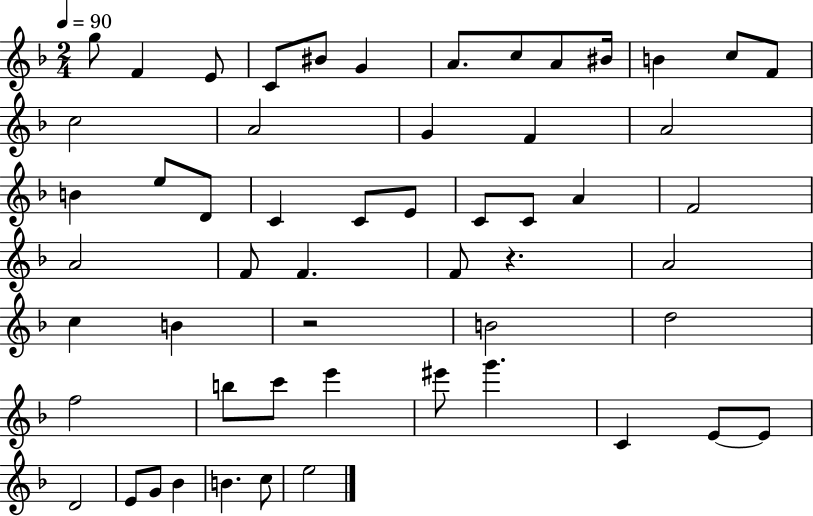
G5/e F4/q E4/e C4/e B#4/e G4/q A4/e. C5/e A4/e B#4/s B4/q C5/e F4/e C5/h A4/h G4/q F4/q A4/h B4/q E5/e D4/e C4/q C4/e E4/e C4/e C4/e A4/q F4/h A4/h F4/e F4/q. F4/e R/q. A4/h C5/q B4/q R/h B4/h D5/h F5/h B5/e C6/e E6/q E#6/e G6/q. C4/q E4/e E4/e D4/h E4/e G4/e Bb4/q B4/q. C5/e E5/h